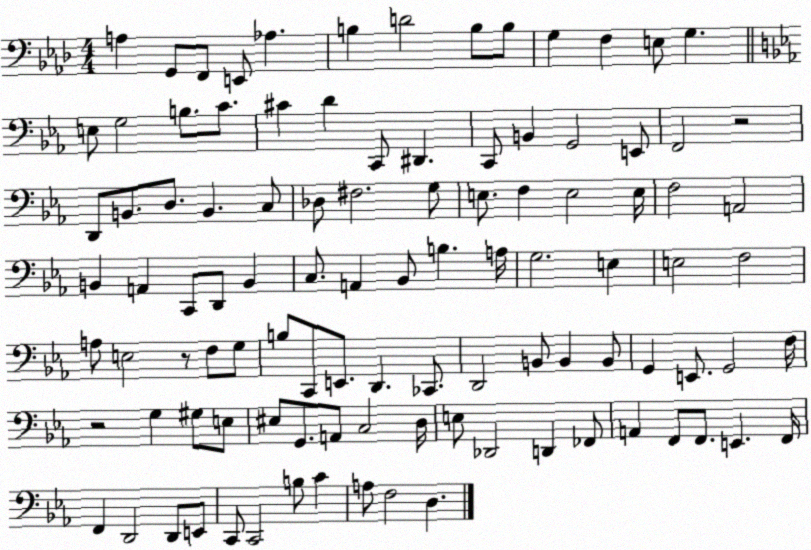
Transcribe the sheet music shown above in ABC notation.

X:1
T:
M:4/4
L:1/8
K:Ab clef=bass
=A,2 G,, F,, =E,, _A,3 | =B,2 =D4 =B, =B, | G,2 F,2 =E, G,3 ||
K:Eb clef=bass
=E, G,4 =B,3/2 C3/2 | ^C2 D2 =C,, ^D,,3 | C,, =B,,2 G,,4 =E,, | F,,4 z4 |
D,, =B,,3/2 D,3/2 =B,,3 C, | _D, ^F,6 G, | =E,3/2 F,2 =E,4 =E,/2 | F,4 =A,,4 |
=B,,2 =A,,2 C,, D,, =B,,2 | C,3/2 =A,,2 B,, =B,3 =A,/2 | G,6 =E,2 | =E,4 F,4 |
=A, =E,4 z F, G, | =B, C,, =E,,3/2 D,,3 _C,,3/2 | D,,4 =B,, =B,,2 =B,, | G,,2 =E,,3/2 G,,4 F,/2 |
z4 G,2 ^G, =E, | ^E, G,,3/2 =A,, C,4 D,/2 | =E, _D,,4 =D,,2 _F,, | =A,,2 F,, F,,3/2 =E,,3 F,,/2 |
F,,2 D,,4 D,, =E,, | C,, C,,4 =B, C2 | =A, F,4 D,3 |]